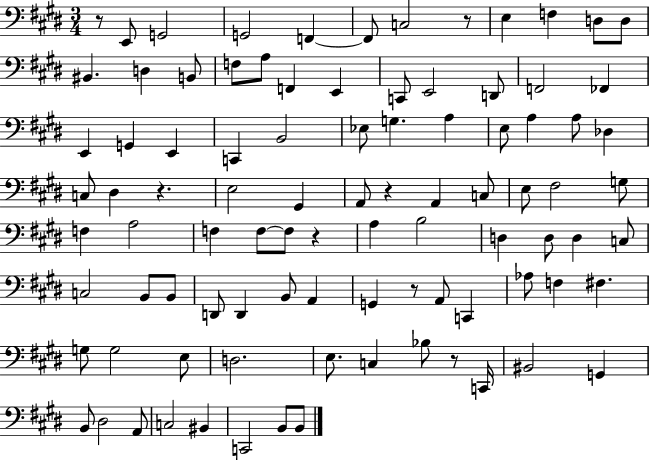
X:1
T:
M:3/4
L:1/8
K:E clef=bass
z E,, =G,,4 | =G,,4 =F,,2- | =F,, =C,4 z | E,2 =F,2 =D, =D, |
^B,,3 =D,2 =B,, | =F, A, =F,,2 E,,2 | =C,, E,,4 =D,, | =F,,4 _F,,2 |
E,,2 =G,,2 E,,2 | =C,,2 B,,4 | _E, =G,3 A,2 | E, A,2 A, _D,2 |
=C, D,2 z3 | E,4 G,,2 | A,, z2 A,,2 =C, | E, F,4 =G, |
=F,2 A,4 | =F,2 =F,- =F, z2 | A,2 B,4 | =D,2 =D, =D,2 =C, |
=C,4 B,, B,, | =D,, =D,,2 B,, A,,2 | =G,,2 z A,, =C,,2 | _A, =F,2 ^F,3 |
=G, =G,4 E, | =D,6 | E,3/2 =C,2 _B, z =C,,/2 | ^B,,4 =G,,2 |
B,, D,4 A,, | =C,4 ^B,,2 | =C,,4 B,, B,, |]